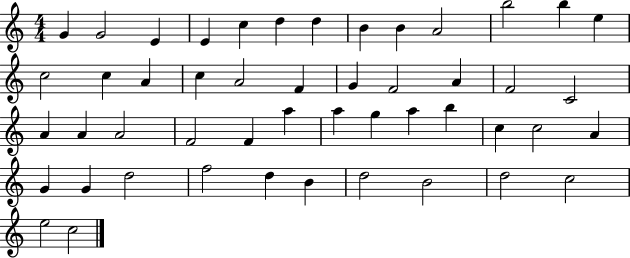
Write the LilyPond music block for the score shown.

{
  \clef treble
  \numericTimeSignature
  \time 4/4
  \key c \major
  g'4 g'2 e'4 | e'4 c''4 d''4 d''4 | b'4 b'4 a'2 | b''2 b''4 e''4 | \break c''2 c''4 a'4 | c''4 a'2 f'4 | g'4 f'2 a'4 | f'2 c'2 | \break a'4 a'4 a'2 | f'2 f'4 a''4 | a''4 g''4 a''4 b''4 | c''4 c''2 a'4 | \break g'4 g'4 d''2 | f''2 d''4 b'4 | d''2 b'2 | d''2 c''2 | \break e''2 c''2 | \bar "|."
}